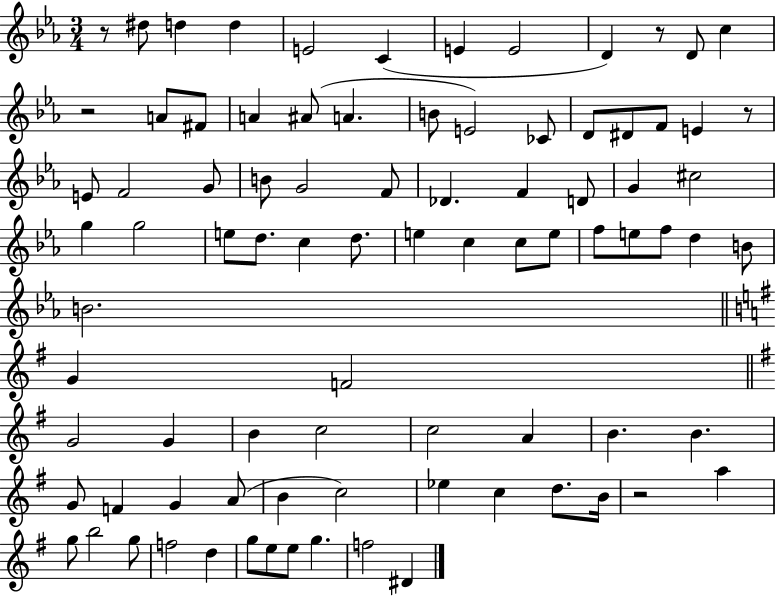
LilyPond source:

{
  \clef treble
  \numericTimeSignature
  \time 3/4
  \key ees \major
  r8 dis''8 d''4 d''4 | e'2 c'4( | e'4 e'2 | d'4) r8 d'8 c''4 | \break r2 a'8 fis'8 | a'4 ais'8( a'4. | b'8 e'2) ces'8 | d'8 dis'8 f'8 e'4 r8 | \break e'8 f'2 g'8 | b'8 g'2 f'8 | des'4. f'4 d'8 | g'4 cis''2 | \break g''4 g''2 | e''8 d''8. c''4 d''8. | e''4 c''4 c''8 e''8 | f''8 e''8 f''8 d''4 b'8 | \break b'2. | \bar "||" \break \key g \major g'4 f'2 | \bar "||" \break \key g \major g'2 g'4 | b'4 c''2 | c''2 a'4 | b'4. b'4. | \break g'8 f'4 g'4 a'8( | b'4 c''2) | ees''4 c''4 d''8. b'16 | r2 a''4 | \break g''8 b''2 g''8 | f''2 d''4 | g''8 e''8 e''8 g''4. | f''2 dis'4 | \break \bar "|."
}